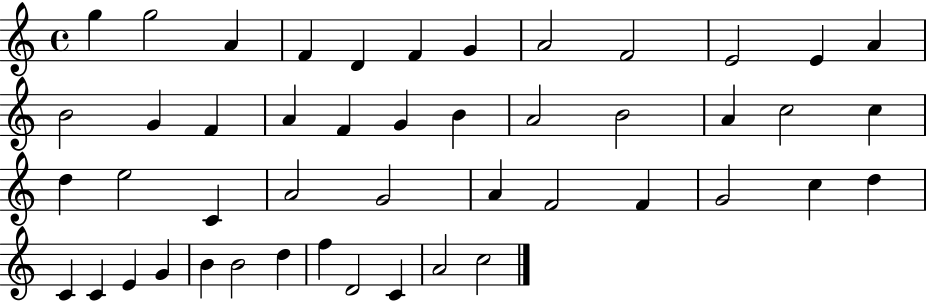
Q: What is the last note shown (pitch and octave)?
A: C5